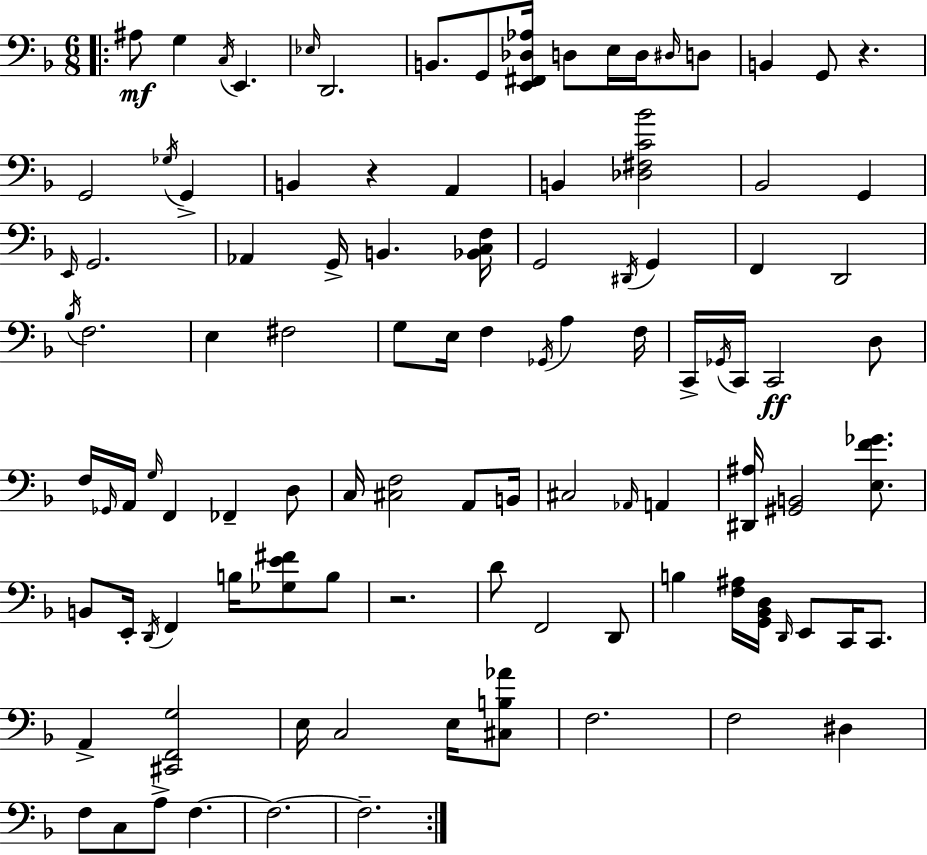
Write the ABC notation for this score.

X:1
T:
M:6/8
L:1/8
K:F clef=bass
|: !mf!^A, G,2 {/C,/2} E,,3 | {_E,/2} D,,6 | =B,,3/2 G,, [E,,^F,,_D,_A,]/2 =D, E,/2 =D,/2 {^D,/2} =D, | =B,,2 G,, z3 |
G,,4 {/_G,/2} !accent!=G,,2 | =B,,2 z2 A,,2 | =B,,2 [_D,^F,C_B]4 | B,,4 G,,2 |
{E,,/2} G,,6 | _A,,2 !accent!G,,/2 =B,,3 [_B,,C,F,]/2 | G,,4 {/^D,,/2} G,,2 | F,,2 D,,4 |
{/B,/2} F,6 | E,2 ^F,4 | G, E,/2 F,2 {/_G,,/2} A,2 F,/2 | !accent!C,,/2 {/_G,,/2} C,,/2 !ff!C,,4 D, |
F,/2 {_G,,/2} A,,/2 {=G,/2} F,,2 !tenuto!_F,,2 D, | C,/2 [^C,F,]4 A,, =B,,/2 | ^C,4 {_A,,/2} =A,,2 | [^D,,^A,]/2 [^G,,=B,,]4 [E,F_G]3/2 |
=B,, .E,,/2 {/D,,/2} F,,2 =B,/2 [_G,E^F] =B, | z6 | D F,,4 D,, | =B,2 [F,^A,]/2 [G,,_B,,D,]/2 {D,,/2} E,, C,,/2 C,,3/2 |
!accent!A,,2 [^C,,F,,G,]4 | E,/2 C,4 E,/2 [^C,=B,_A] | F,6 | F,4 ^D,2 |
F, C, !accent!A, F,3- | F,6- | !tenuto!F,6 :|